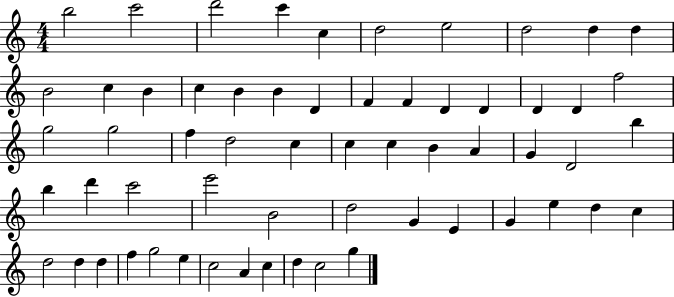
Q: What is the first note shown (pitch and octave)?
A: B5